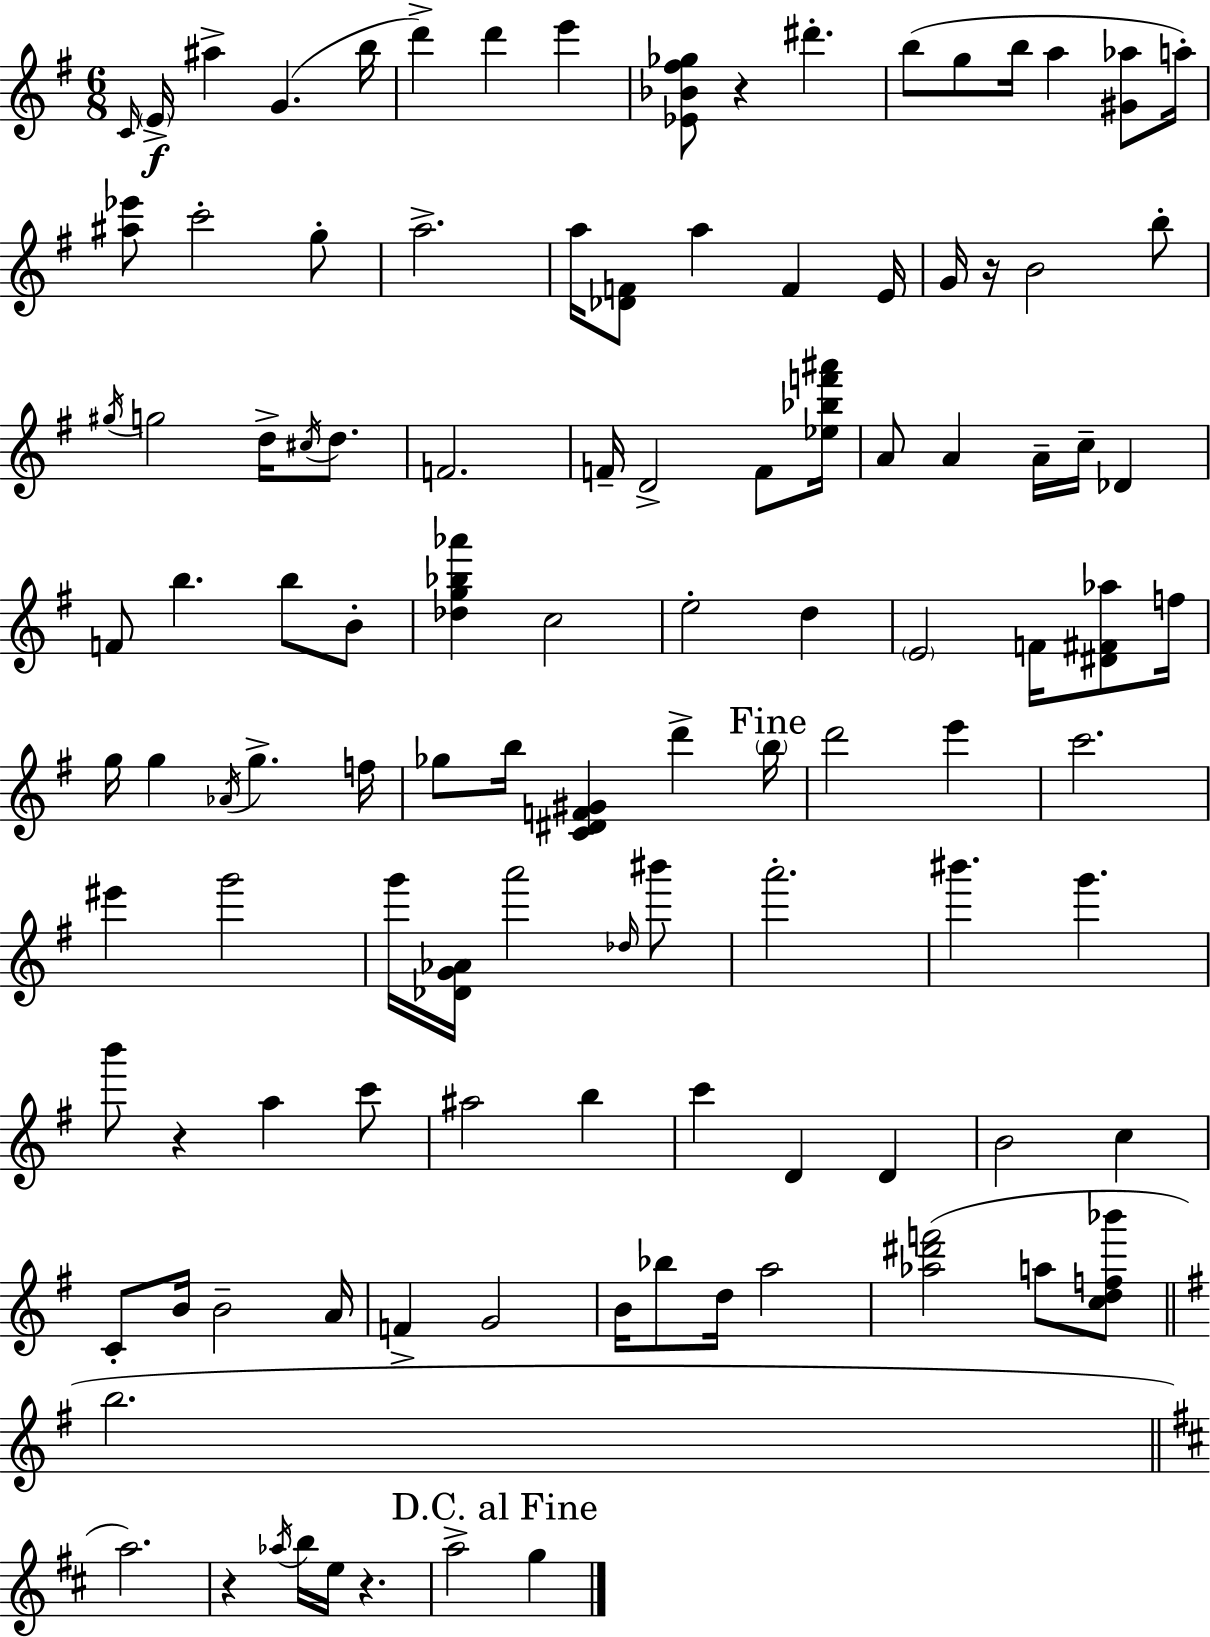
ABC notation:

X:1
T:
M:6/8
L:1/8
K:Em
{C/2} !f!!accent!E/2 !accent!^a2 (G3 b/2 | !accent!d'2) d'2 e'2 | [_E_Bf_g] z2 .^d'3 | (b g b/2 a2 [^G_a] .=a/2) |
[^a_e'] .c'4 .g | !accent!a6 | a/2 [_D=F] a2 =F2 E/2 | G/2 z/2 B4 .b |
{/^g/2} =g4 !accent!d/2 {/^c/2} d3/2 | =F6 | !tenuto!=F/2 !accent!D4 =F [_e_b=f'^a']/2 | A A2 !tenuto!A/2 !tenuto!c/2 _D2 |
=F b3 b .B | [_dg_b_a']2 c4 | .e4 d2 | E4 =F/2 [^D^F_a] =f/2 |
g/2 g2 {/_A/2} !accent!g3 =f/2 | _g b/2 [C^D=F^G]2 !accent!=d'2 b/2 "^Fine"| d'4 e'2 | c'6 |
^e'2 g'4 | g'/2 [_DG_A]/2 =a'4 {_d/2} ^b' | .a'6 | ^b'3 g'3 |
b' z2 a2 c' | ^a4 b2 | c'2 D2 D2 | B4 c2 |
.C B/2 !tenuto!B4 A/2 | !accent!=F2 G4 | B/2 _b d/2 a4 | ([_a^d'=f']4 =a [c=d=f_b'] ||
K:Em
b6 ||
K:Bm
a6) | z2 {/_a/2} b/2 e/2 z3 | !accent!a4 g2 "^D.C. al Fine"|]